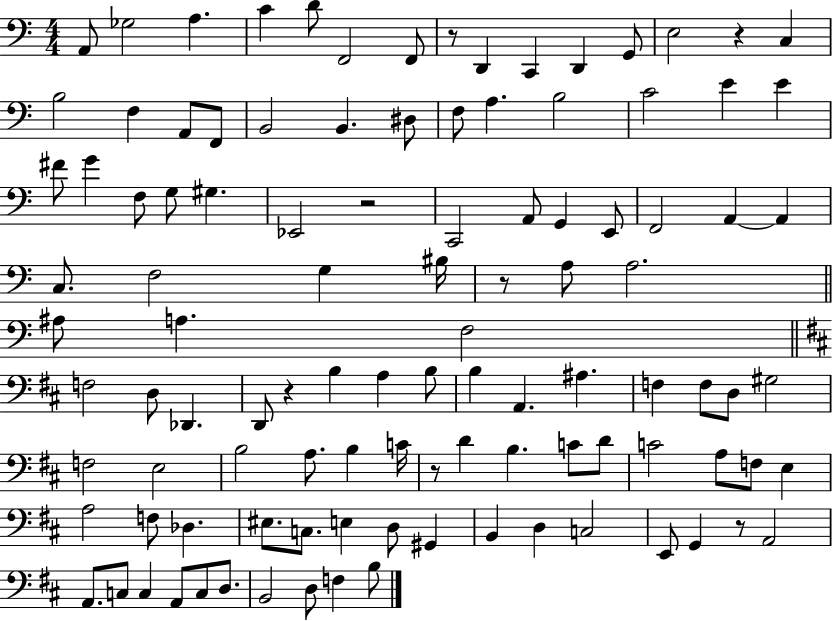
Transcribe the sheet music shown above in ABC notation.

X:1
T:
M:4/4
L:1/8
K:C clef=bass
A,, _G,4 A,3 | C2 D F,,4 F,, | z D,,2 C,,2 D,,2 G,, | E,4 z2 C,2 |
B,4 F,2 A,, F,, | B,,4 B,,3 ^D, | F, A,3 B,4 | C4 E2 E2 |
^F G2 =F, G, ^G,3 | _E,,4 z4 | C,,4 A,, G,,2 E,, | F,,4 A,,2- A,,2 |
C,3/2 F,4 G,2 ^B,/2 | z A, A,6 ||
K:C clef=bass
^A, =A,3 F,4 ||
K:D clef=bass
=F,4 D, _D,,3 | D,, z2 B,2 A,2 B, | B,2 A,,3 ^A,3 | =F,2 =F, D, ^G,4 |
=F,4 E,4 | B,4 A,3/2 B,2 =C/2 | z D2 B,3 =C D | =C4 A, =F, E,2 |
A,4 =F, _D,3 | ^E,3/2 =C,3/2 =E,2 D, ^G,,2 | B,,2 D,2 =C,4 | E,, G,,2 z A,,4 |
A,,3/2 =C, =C,2 A,, =C, D,3/2 | B,,4 D, =F,2 B, |]